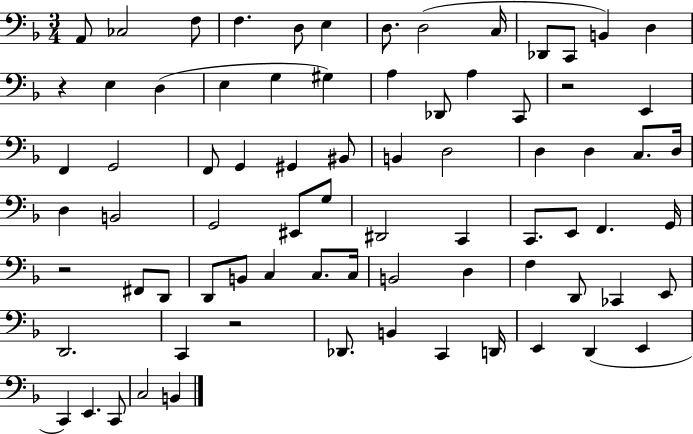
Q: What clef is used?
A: bass